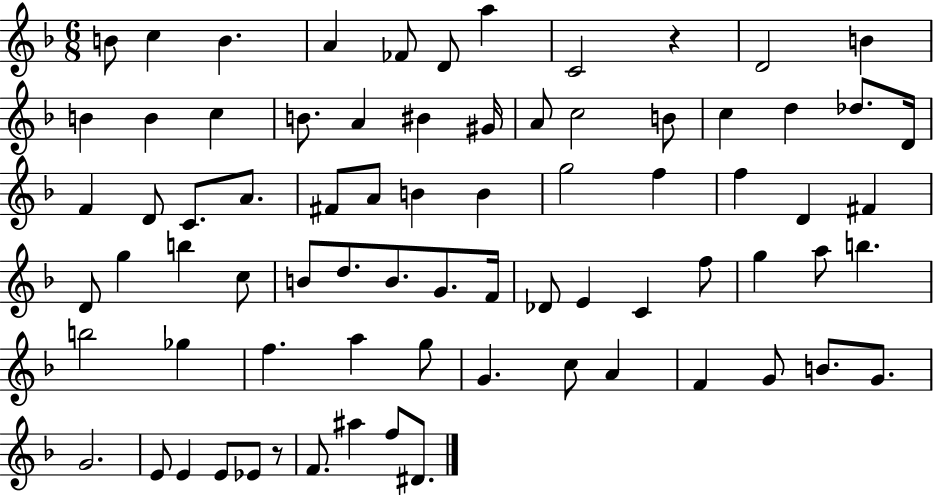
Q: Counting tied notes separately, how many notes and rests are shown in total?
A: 76